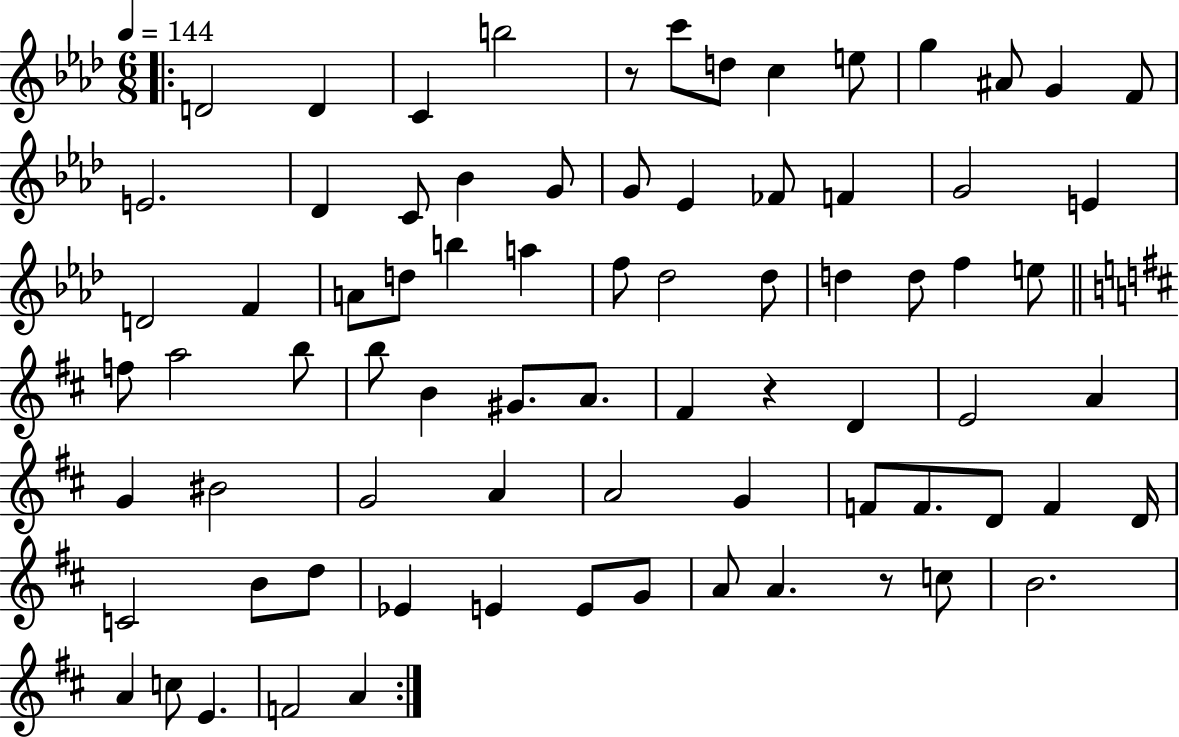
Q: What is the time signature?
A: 6/8